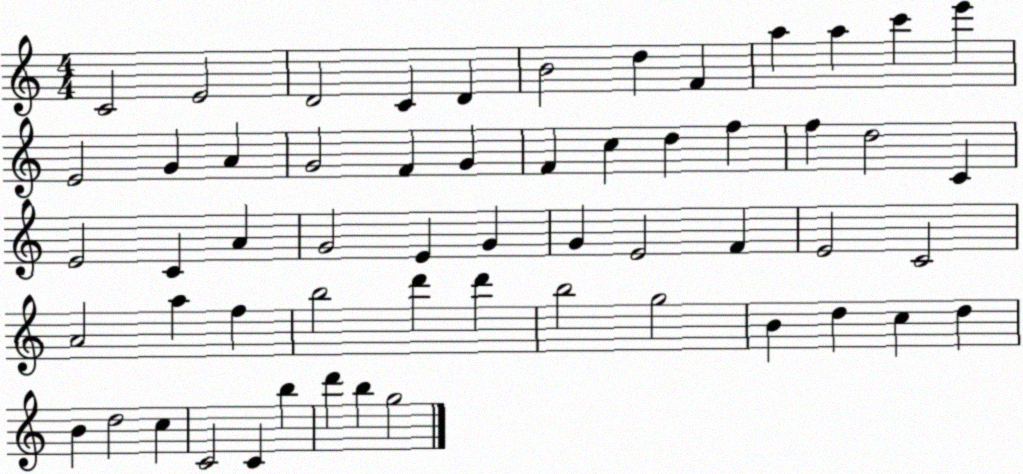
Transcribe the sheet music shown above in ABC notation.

X:1
T:
M:4/4
L:1/8
K:C
C4 E4 | D4 C2 D2 | B4 d2 F2 | a2 a2 c'2 e'2 |
E4 G2 A2 | G4 F2 G2 | F2 c2 d2 f2 | f2 d4 C2 |
E4 C2 A2 | G4 E2 G2 | G2 E4 F2 | E4 C4 |
A4 a2 f2 | b4 d'2 d'2 | b4 g4 | B2 d2 c2 d2 |
B2 d4 c2 | C4 C2 b2 | d'2 b2 g4 |]